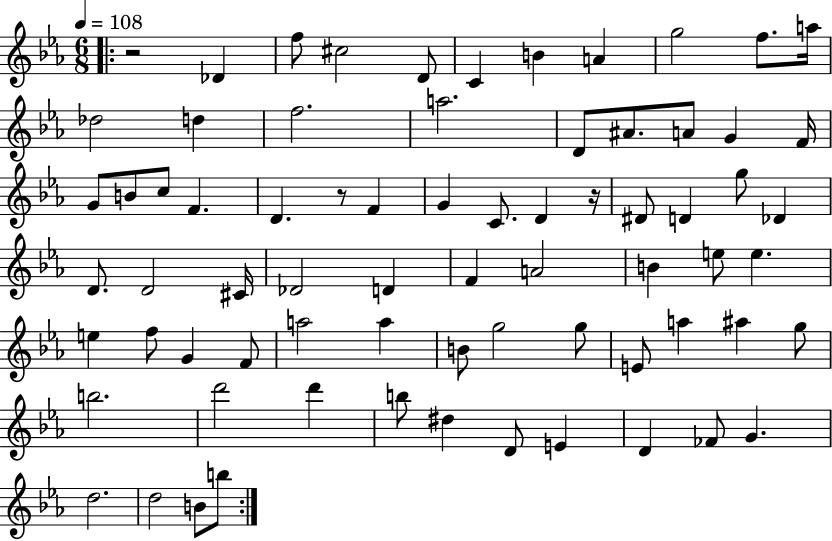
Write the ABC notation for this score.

X:1
T:
M:6/8
L:1/8
Q:1/4=108
K:Eb
|: z4 _D2 | f ^c4 D | C2 =B2 =A2 | g4 f3/2 =a/2 |
_d4 =d2 | f6 | =a6 | D ^A3/2 =A G2 F/2 |
G =B c F3 | D3 z F2 | G2 C3/2 D2 z/2 | ^D =D2 g _D2 |
D3/2 D4 ^C/2 | _D4 =D2 | F2 =A4 | =B2 =e =e3 |
=e2 f G2 F | =a4 =a2 | =B g4 g | =E =a2 ^a2 g |
=b6 | d'4 d'2 | =b ^d2 =D =E2 | D2 _F G3 |
d6 | d4 =B =b :|